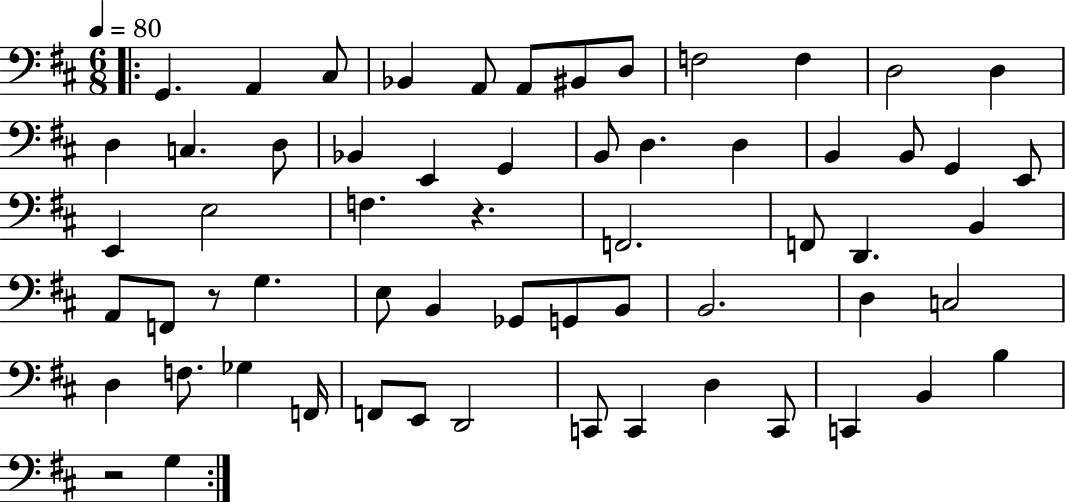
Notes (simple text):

G2/q. A2/q C#3/e Bb2/q A2/e A2/e B#2/e D3/e F3/h F3/q D3/h D3/q D3/q C3/q. D3/e Bb2/q E2/q G2/q B2/e D3/q. D3/q B2/q B2/e G2/q E2/e E2/q E3/h F3/q. R/q. F2/h. F2/e D2/q. B2/q A2/e F2/e R/e G3/q. E3/e B2/q Gb2/e G2/e B2/e B2/h. D3/q C3/h D3/q F3/e. Gb3/q F2/s F2/e E2/e D2/h C2/e C2/q D3/q C2/e C2/q B2/q B3/q R/h G3/q